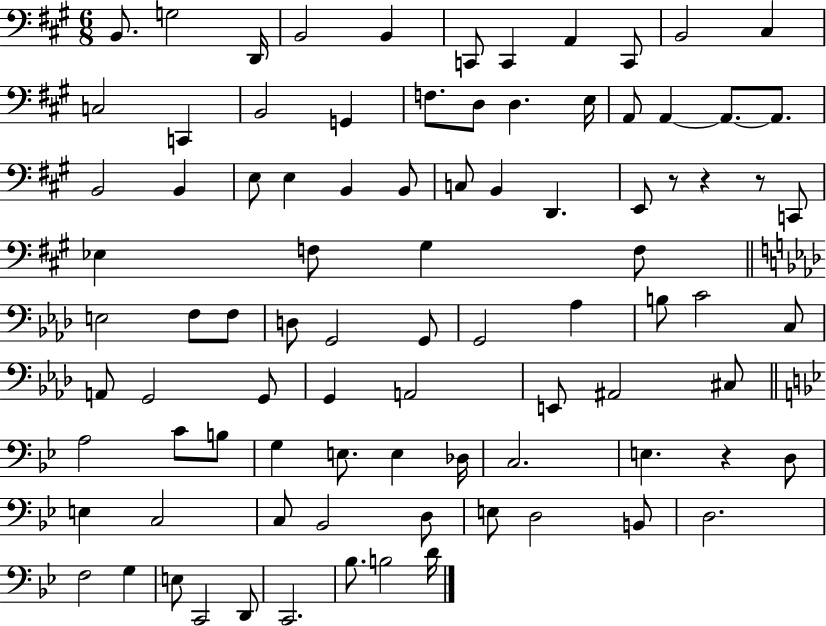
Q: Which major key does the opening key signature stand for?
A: A major